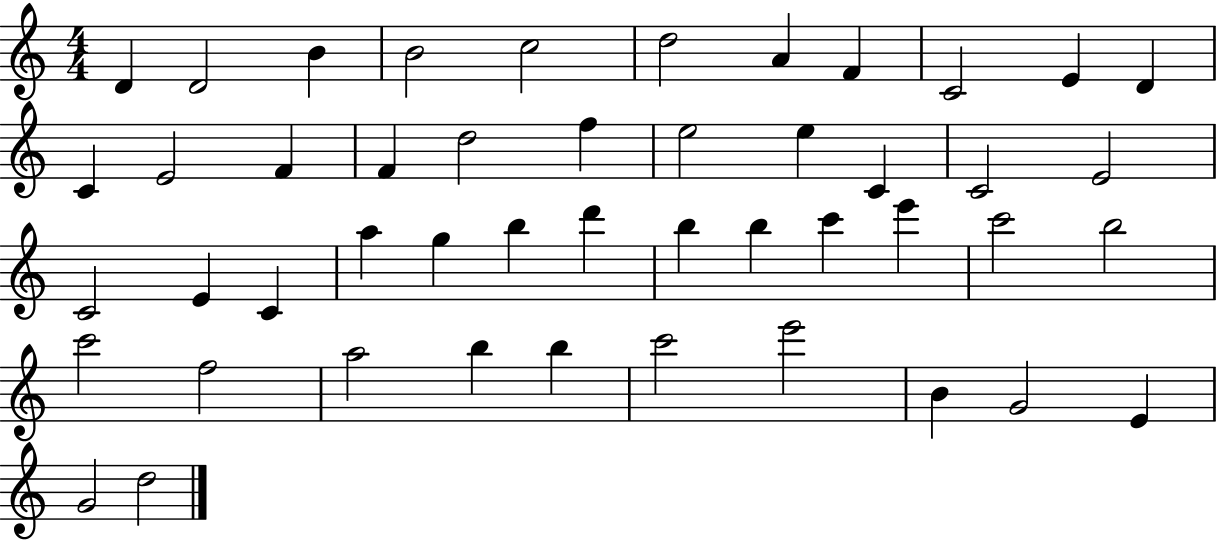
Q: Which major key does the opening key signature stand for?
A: C major